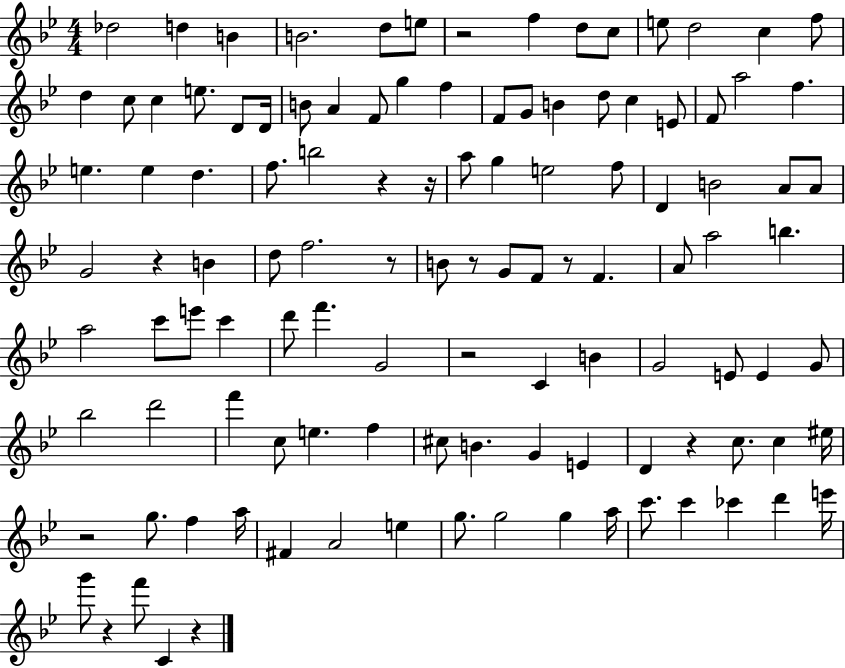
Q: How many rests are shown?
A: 12